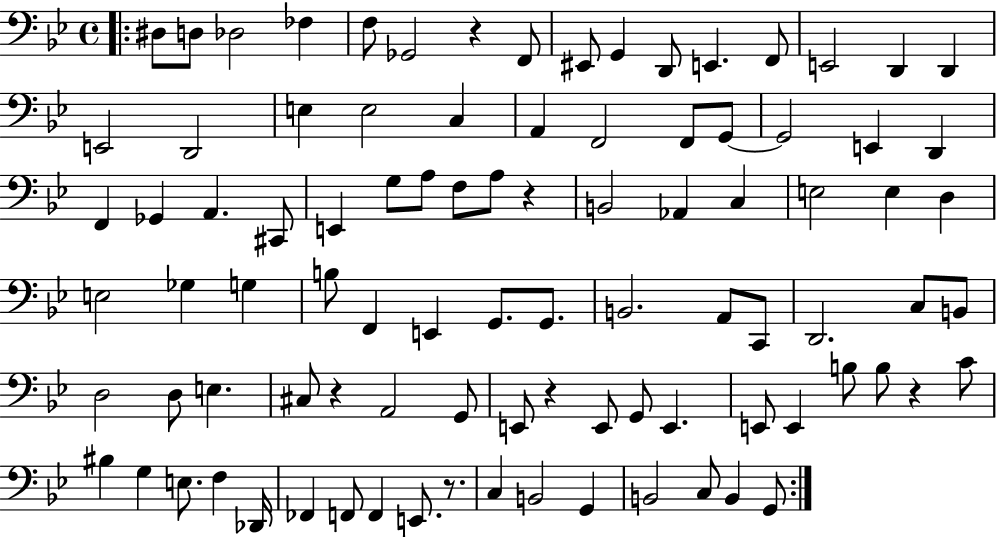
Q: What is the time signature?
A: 4/4